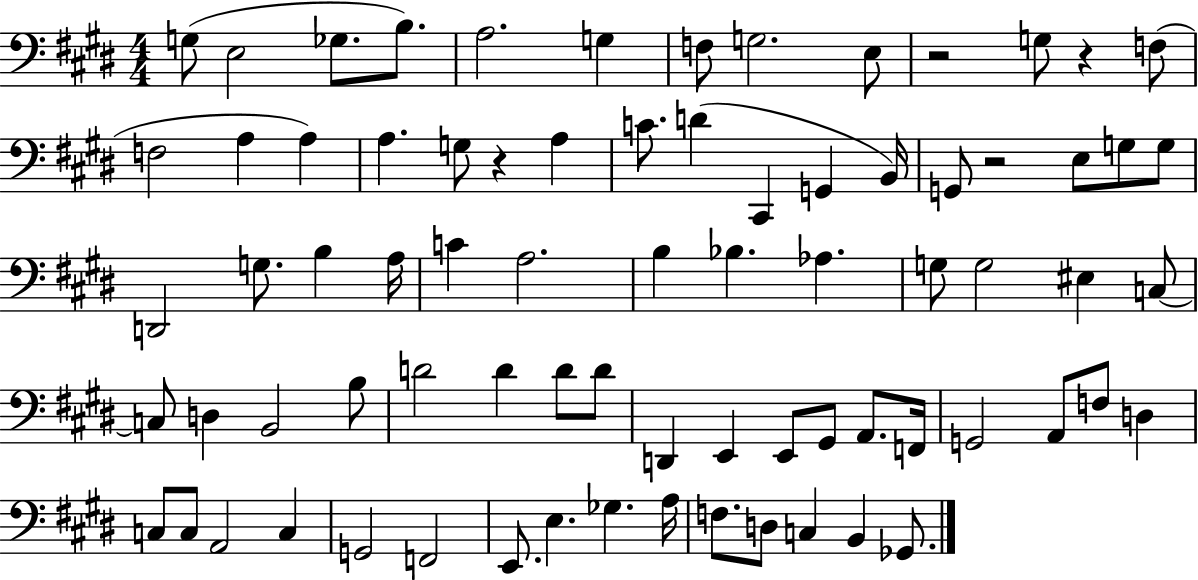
X:1
T:
M:4/4
L:1/8
K:E clef=bass
(=G, E,4 _G,3/2 B,3/2) | A,6 =G,2 | =F, =G,6 E, | z4 =G, z2 (=F, |
=F,4 A,2 A,2) | A,3 =G, z2 A,2 | =C3/2 (=D2 ^C,,2 =G,,2 B,,/2) | =G,, z4 E, =G, =G, |
=D,,4 =G,3/2 B,2 A,/2 | =C2 A,6 | B,2 _B,3 _A,3 | =G, =G,4 ^E,2 =C,- |
=C, =D,2 B,,4 B, | =D4 =D2 =D =D | =D,,2 E,,2 E,, G,, A,,3/2 =F,,/2 | =G,,4 A,, =F, =D,2 |
=C, =C, A,,4 =C,2 | =G,,4 =F,,4 | E,,3/2 E,3 _G,3 A,/2 | =F,3/2 =D, =C,2 B,,2 _G,,3/2 |]